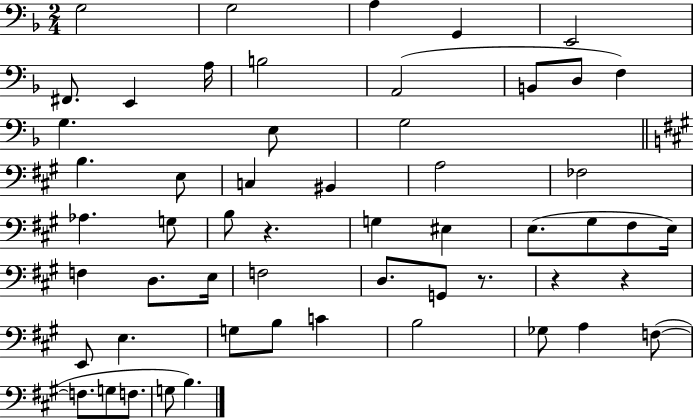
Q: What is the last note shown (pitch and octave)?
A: B3